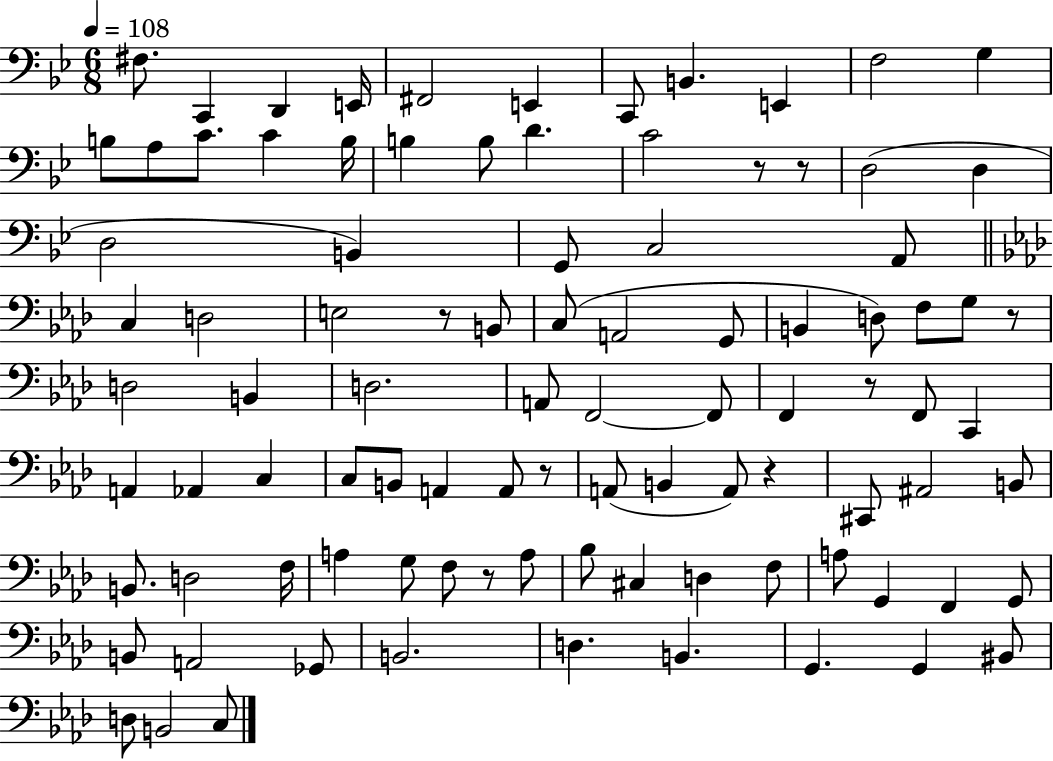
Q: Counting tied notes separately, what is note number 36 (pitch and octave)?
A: D3